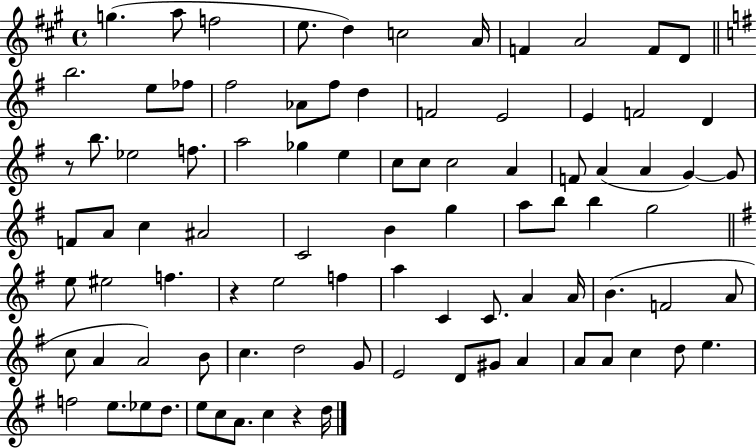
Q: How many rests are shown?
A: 3